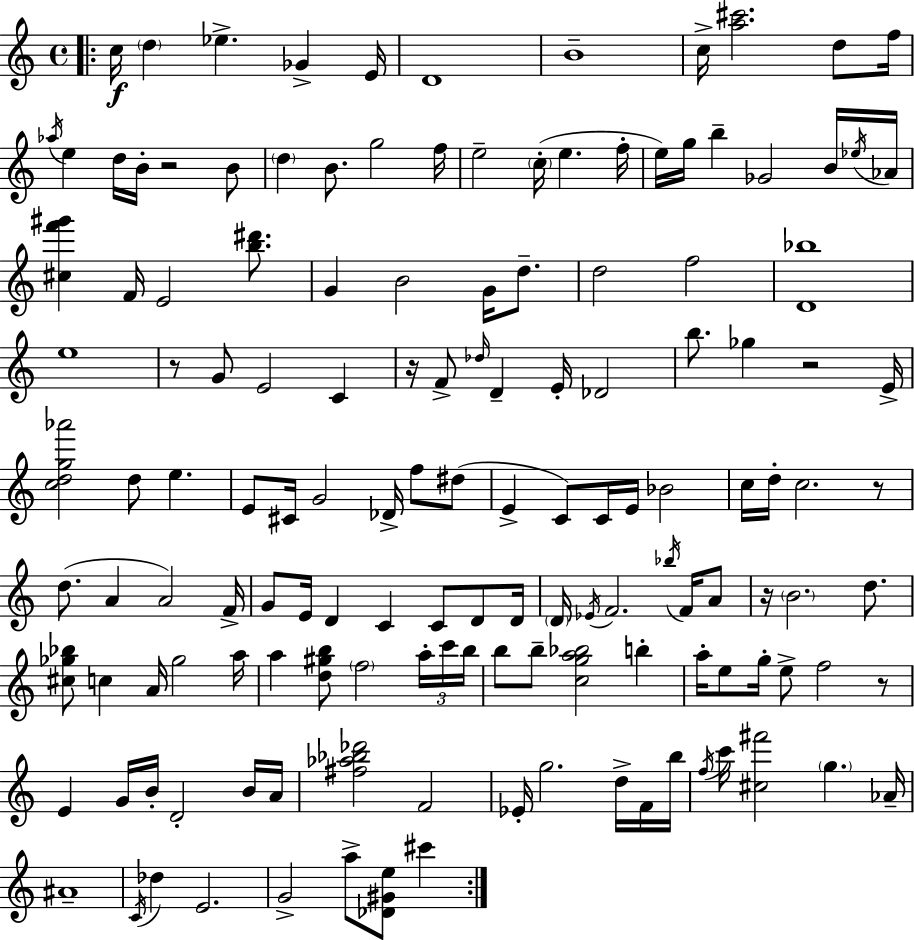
{
  \clef treble
  \time 4/4
  \defaultTimeSignature
  \key a \minor
  \repeat volta 2 { \bar ".|:" c''16\f \parenthesize d''4 ees''4.-> ges'4-> e'16 | d'1 | b'1-- | c''16-> <a'' cis'''>2. d''8 f''16 | \break \acciaccatura { aes''16 } e''4 d''16 b'16-. r2 b'8 | \parenthesize d''4 b'8. g''2 f''16 | e''2-- \parenthesize c''16-.( e''4. f''16-. | e''16) g''16 b''4-- ges'2 b'16 \acciaccatura { ees''16 } aes'16 | \break <cis'' f''' gis'''>4 f'16 e'2 <b'' dis'''>8. | g'4 b'2 g'16 d''8.-- | d''2 f''2 | <d' bes''>1 | \break e''1 | r8 g'8 e'2 c'4 | r16 f'8-> \grace { des''16 } d'4-- e'16-. des'2 | b''8. ges''4 r2 e'16-> | \break <c'' d'' g'' aes'''>2 d''8 e''4. | e'8 cis'16 g'2 des'16-> f''8 dis''8( | e'4-> c'8) c'16 e'16 bes'2 | c''16 d''16-. c''2. r8 | \break d''8.( a'4 a'2) f'16-> | g'8 e'16 d'4 c'4 c'8 d'8 d'16 | \parenthesize d'16 \acciaccatura { ees'16 } f'2. \acciaccatura { bes''16 } f'16 a'8 | r16 \parenthesize b'2. d''8. | \break <cis'' ges'' bes''>8 c''4 a'16 ges''2 a''16 | a''4 <d'' gis'' b''>8 \parenthesize f''2 \tuplet 3/2 { a''16-. c'''16 b''16 } | b''8 b''8-- <c'' g'' a'' bes''>2 b''4-. | a''16-. e''8 g''16-. e''8-> f''2 r8 | \break e'4 g'16 b'16-. d'2-. b'16 a'16 | <fis'' aes'' bes'' des'''>2 f'2 | ees'16-. g''2. d''16-> f'16 b''16 | \acciaccatura { f''16 } c'''16 <cis'' fis'''>2 \parenthesize g''4. aes'16-- | \break ais'1-- | \acciaccatura { c'16 } des''4 e'2. | g'2-> a''8-> <des' gis' e''>8 cis'''4 | }
}